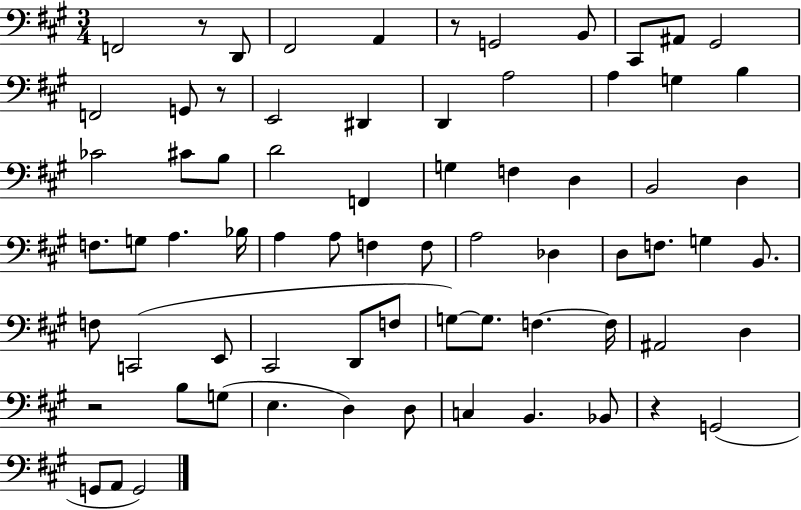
{
  \clef bass
  \numericTimeSignature
  \time 3/4
  \key a \major
  f,2 r8 d,8 | fis,2 a,4 | r8 g,2 b,8 | cis,8 ais,8 gis,2 | \break f,2 g,8 r8 | e,2 dis,4 | d,4 a2 | a4 g4 b4 | \break ces'2 cis'8 b8 | d'2 f,4 | g4 f4 d4 | b,2 d4 | \break f8. g8 a4. bes16 | a4 a8 f4 f8 | a2 des4 | d8 f8. g4 b,8. | \break f8 c,2( e,8 | cis,2 d,8 f8 | g8~) g8. f4.~ f16 | ais,2 d4 | \break r2 b8 g8( | e4. d4) d8 | c4 b,4. bes,8 | r4 g,2( | \break g,8 a,8 g,2) | \bar "|."
}